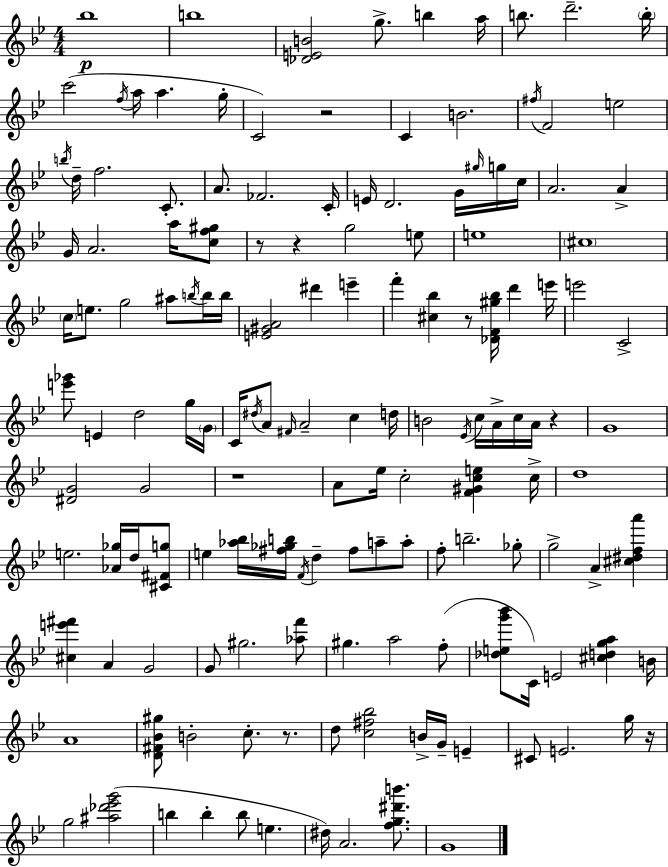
{
  \clef treble
  \numericTimeSignature
  \time 4/4
  \key g \minor
  bes''1\p | b''1 | <des' e' b'>2 g''8.-> b''4 a''16 | b''8. d'''2.-- \parenthesize b''16-. | \break c'''2( \acciaccatura { f''16 } a''16 a''4. g''16-. | c'2) r2 | c'4 b'2. | \acciaccatura { fis''16 } f'2 e''2 | \break \acciaccatura { b''16 } d''16-- f''2. c'8.-. | a'8. fes'2. c'16-. | e'16 d'2. g'16 \grace { gis''16 } g''16 c''16 | a'2. a'4-> | \break g'16 a'2. a''16 <c'' f'' gis''>8 | r8 r4 g''2 e''8 | e''1 | \parenthesize cis''1 | \break \parenthesize c''16 e''8. g''2 ais''8 \acciaccatura { b''16 } b''16 b''16 | <e' gis' a'>2 dis'''4 e'''4-- | f'''4-. <cis'' bes''>4 r8 <des' f' gis'' bes''>16 d'''4 e'''16 | e'''2 c'2-> | \break <e''' ges'''>8 e'4 d''2 g''16 \parenthesize g'16 | c'16 \acciaccatura { dis''16 } a'8 \grace { fis'16 } a'2-- c''4 d''16 | b'2 \acciaccatura { ees'16 } c''16 a'16-> c''16 a'16 r4 | g'1 | \break <dis' g'>2 g'2 | r1 | a'8 ees''16 c''2-. <f' gis' c'' e''>4 c''16-> | d''1 | \break e''2. <aes' ges''>16 d''16 <cis' fis' g''>8 | e''4 <aes'' bes''>16 <fis'' ges'' b''>16 \acciaccatura { f'16 } d''4-- fis''8 a''8-- a''8-. | f''8-. b''2.-- ges''8-. | g''2-> a'4-> <cis'' dis'' f'' a'''>4 | \break <cis'' e''' fis'''>4 a'4 g'2 | g'8 gis''2. <aes'' f'''>8 | gis''4. a''2 f''8-.( | <des'' e'' g''' bes'''>8 c'16) e'2 <cis'' d'' g'' a''>4 b'16 | \break a'1 | <d' fis' bes' gis''>8 b'2-. c''8.-. r8. | d''8 <c'' fis'' bes''>2 b'16-> g'16-- e'4-- | cis'8 e'2. g''16 r16 | \break g''2 <ais'' des''' ees''' g'''>2( | b''4 b''4-. b''8 e''4. | dis''16) a'2. <f'' g'' dis''' b'''>8. | g'1 | \break \bar "|."
}